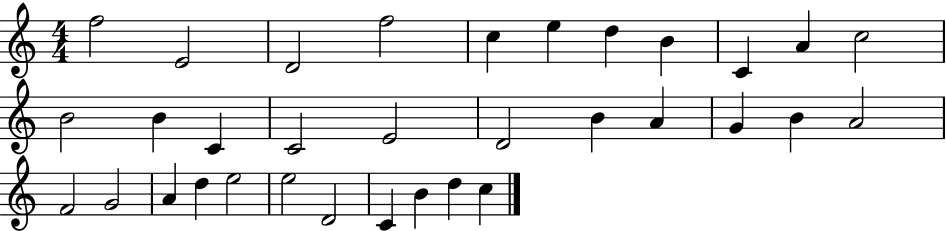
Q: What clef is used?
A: treble